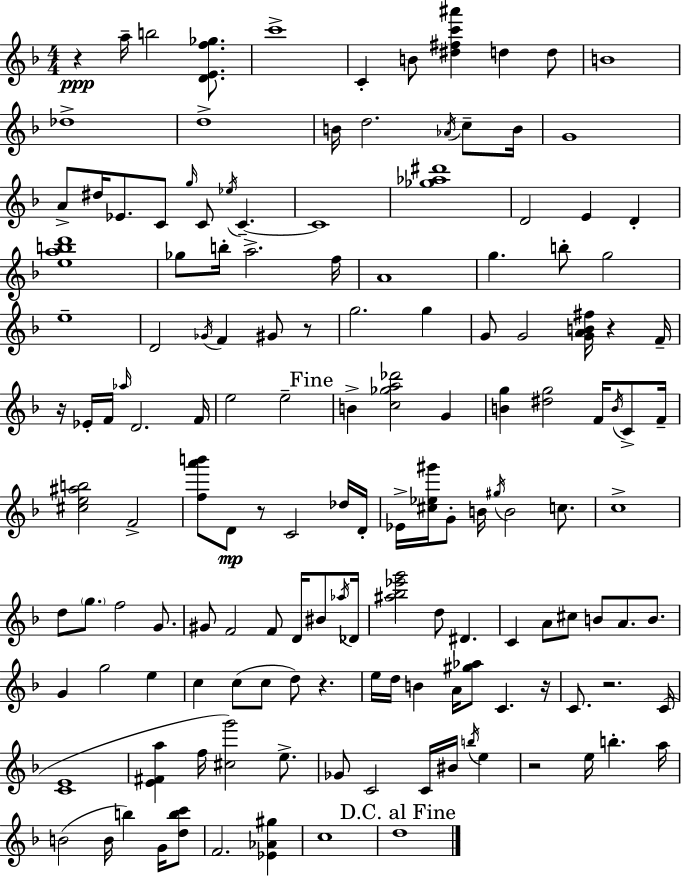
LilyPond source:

{
  \clef treble
  \numericTimeSignature
  \time 4/4
  \key d \minor
  r4\ppp a''16-- b''2 <d' e' f'' ges''>8. | c'''1-> | c'4-. b'8 <dis'' fis'' c''' ais'''>4 d''4 d''8 | b'1 | \break des''1-> | d''1-> | b'16 d''2. \acciaccatura { aes'16 } c''8-- b'16 | g'1 | \break a'8-> dis''16 ees'8. c'8 \grace { g''16 } c'8 \acciaccatura { ees''16 } c'4.--~ | c'1 | <ges'' aes'' dis'''>1 | d'2 e'4 d'4-. | \break <e'' a'' b'' d'''>1 | ges''8 b''16-. a''2.-> f''16 | a'1 | g''4. b''8-. g''2 | \break e''1-- | d'2 \acciaccatura { ges'16 } f'4 gis'8 r8 | g''2. g''4 | g'8 g'2 <g' a' b' fis''>16 r4 f'16-- | \break r16 ees'16-. f'16 \grace { aes''16 } d'2. f'16 | e''2 e''2-- | \once \override Score.RehearsalMark.break-visibility = #begin-of-line-invisible \once \override Score.RehearsalMark.self-alignment-X = #RIGHT \mark "Fine" b'4-> <c'' ges'' a'' des'''>2 g'4 | <b' g''>4 <dis'' g''>2 f'16 \acciaccatura { b'16 } c'8-> f'16-- | \break <cis'' e'' ais'' b''>2 f'2-> | <f'' a''' b'''>8 d'8\mp r8 c'2 des''16 d'16-. | ees'16-> <cis'' ees'' gis'''>16 g'8-. b'16 \acciaccatura { gis''16 } b'2 c''8. | c''1-> | \break d''8 \parenthesize g''8. f''2 g'8. | gis'8 f'2 f'8 d'16 bis'8 \acciaccatura { aes''16 } des'16 | <ais'' bes'' ees''' g'''>2 d''8 dis'4. | c'4 a'8 cis''8 b'8 a'8. b'8. | \break g'4 g''2 e''4 | c''4 c''8( c''8 d''8) r4. | e''16 d''16 b'4 a'16 <gis'' aes''>8 c'4. r16 | c'8. r2. c'16( | \break <c' e'>1 | <e' fis' a''>4 f''16 <cis'' g'''>2) e''8.-> | ges'8 c'2 c'16 bis'16 \acciaccatura { b''16 } e''4 | r2 e''16 b''4.-. a''16 | \break b'2( b'16 b''4) g'16 <d'' b'' c'''>8 | f'2. <ees' aes' gis''>4 | c''1 | d''1 | \break \once \override Score.RehearsalMark.break-visibility = #begin-of-line-invisible \once \override Score.RehearsalMark.self-alignment-X = #RIGHT \mark "D.C. al Fine" \bar "|."
}